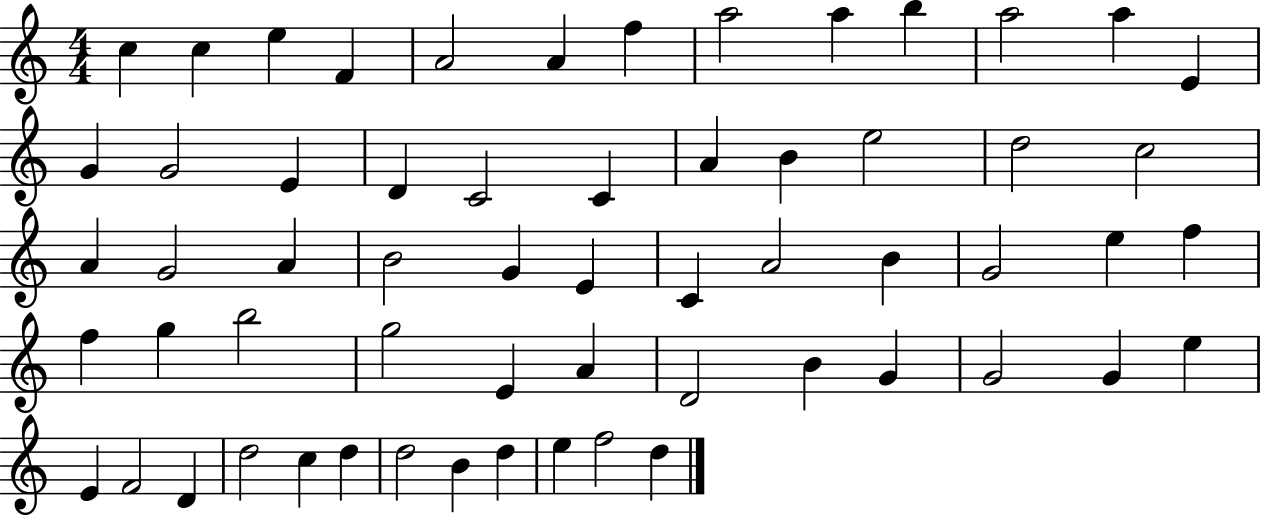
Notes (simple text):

C5/q C5/q E5/q F4/q A4/h A4/q F5/q A5/h A5/q B5/q A5/h A5/q E4/q G4/q G4/h E4/q D4/q C4/h C4/q A4/q B4/q E5/h D5/h C5/h A4/q G4/h A4/q B4/h G4/q E4/q C4/q A4/h B4/q G4/h E5/q F5/q F5/q G5/q B5/h G5/h E4/q A4/q D4/h B4/q G4/q G4/h G4/q E5/q E4/q F4/h D4/q D5/h C5/q D5/q D5/h B4/q D5/q E5/q F5/h D5/q